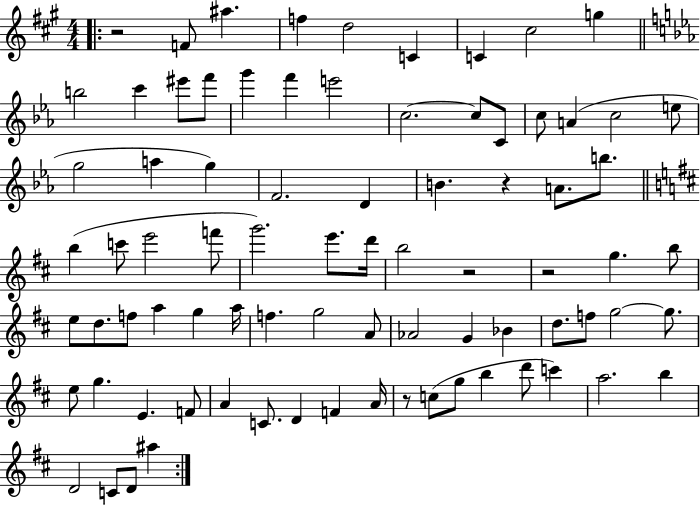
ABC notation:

X:1
T:
M:4/4
L:1/8
K:A
|: z4 =F ^a3 | =f2 d4 =C2 | =C2 ^c4 =g2 ||
K:Cm
=b4 c'2 ^e' f' | g'2 f'2 =e'4 | c6- c C | c (=A2 c4 =e |
g4 =a2 g2) | F6 D2 | =B3 z2 =A3/2 =b3/2 ||
K:D
(b2 =c' e'4 =f' | g'6) e'3/2 d'/2 | b4 z4 | z4 g3 b |
e d3/2 =f a2 g2 a/2 | =f3 g4 A | _A4 G2 _B2 | d3/2 =f g4- g3/2 |
e g3 E3 =F | A2 =C3/2 D2 =F2 A/2 | z (=c g b2 d' =c'2) | a6 b2 |
D4 =C D ^a2 :|